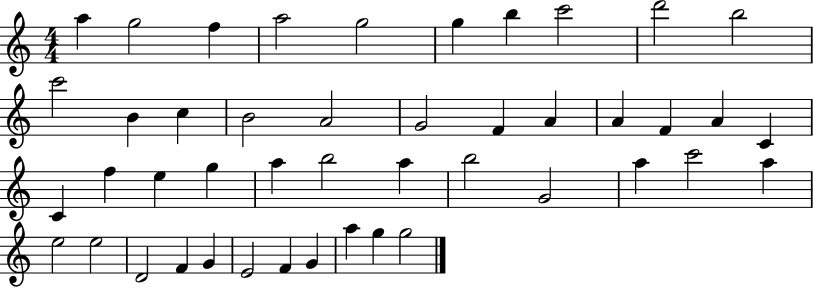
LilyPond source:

{
  \clef treble
  \numericTimeSignature
  \time 4/4
  \key c \major
  a''4 g''2 f''4 | a''2 g''2 | g''4 b''4 c'''2 | d'''2 b''2 | \break c'''2 b'4 c''4 | b'2 a'2 | g'2 f'4 a'4 | a'4 f'4 a'4 c'4 | \break c'4 f''4 e''4 g''4 | a''4 b''2 a''4 | b''2 g'2 | a''4 c'''2 a''4 | \break e''2 e''2 | d'2 f'4 g'4 | e'2 f'4 g'4 | a''4 g''4 g''2 | \break \bar "|."
}